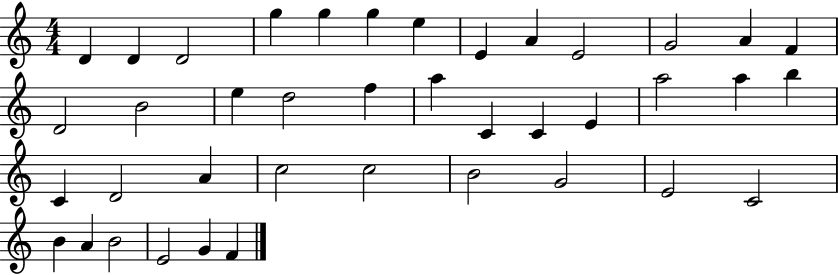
X:1
T:
M:4/4
L:1/8
K:C
D2 D2 D4 | g2 g2 g2 e2 | E2 A2 E4 | G4 A2 F2 |
D4 B4 | e2 d4 f2 | a2 C2 C2 E2 | a4 a2 b2 |
C2 D4 A2 | c4 c4 | B4 G4 | E4 C4 |
B2 A2 B4 | E4 G2 F2 |]